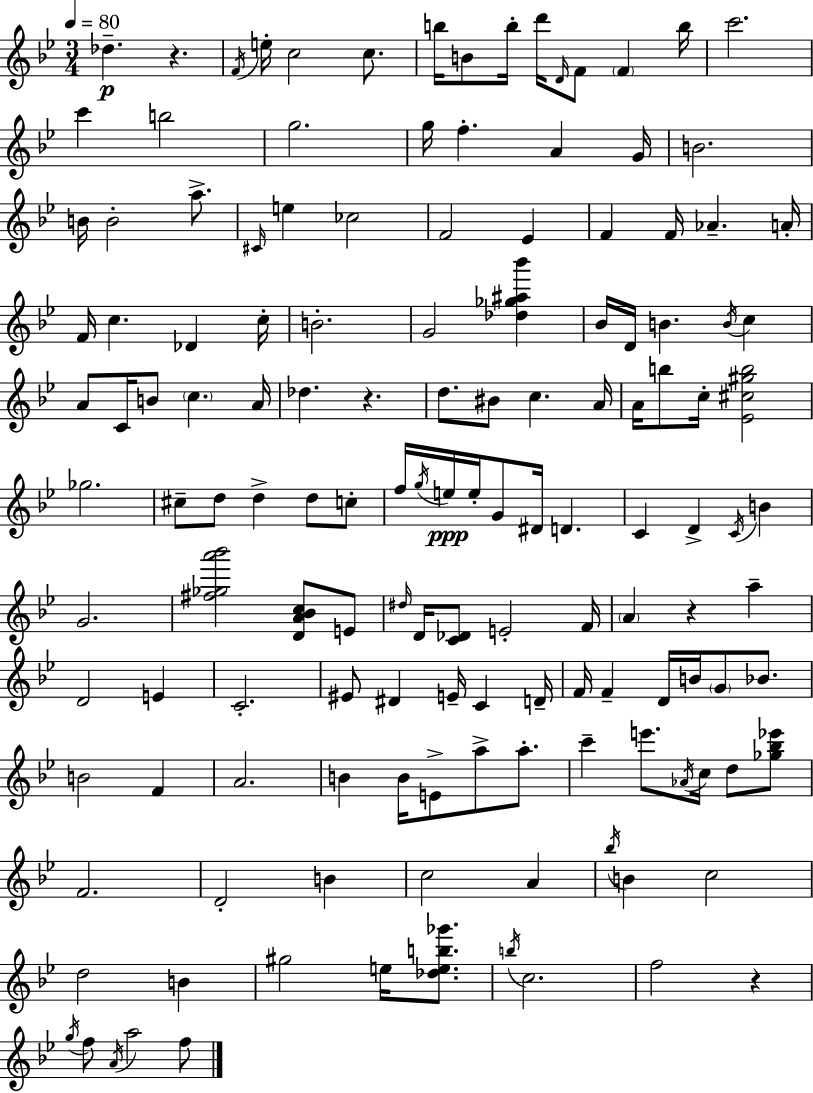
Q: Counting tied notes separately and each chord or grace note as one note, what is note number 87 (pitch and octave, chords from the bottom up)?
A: A4